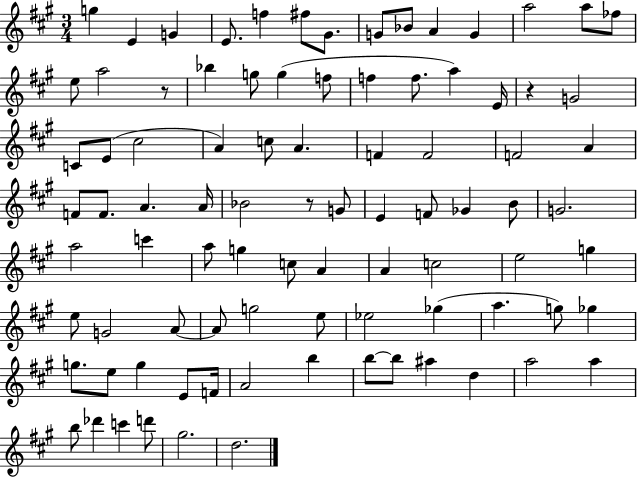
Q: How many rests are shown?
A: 3